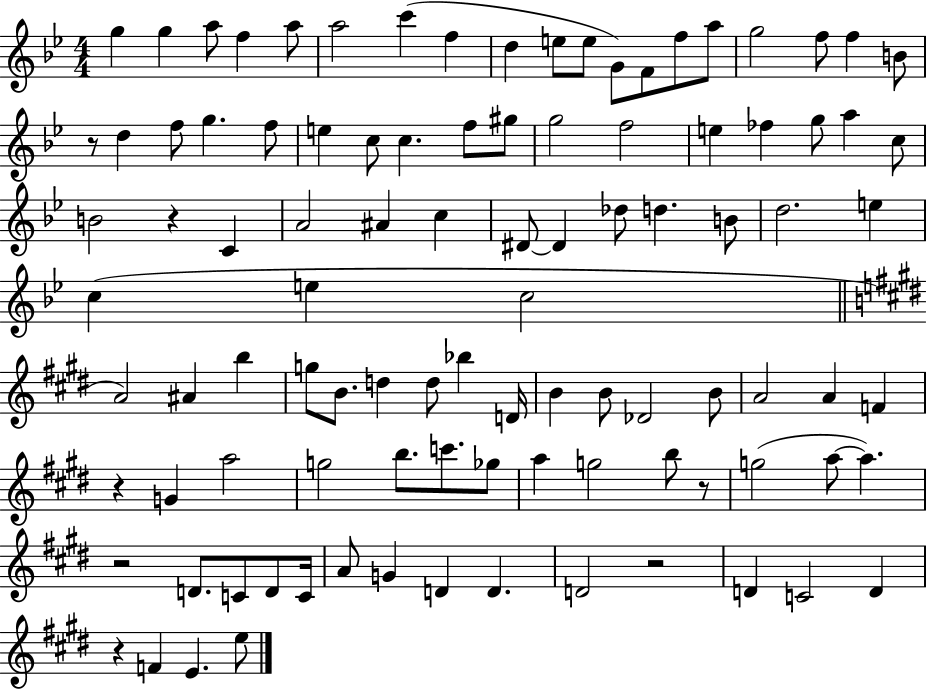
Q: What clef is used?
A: treble